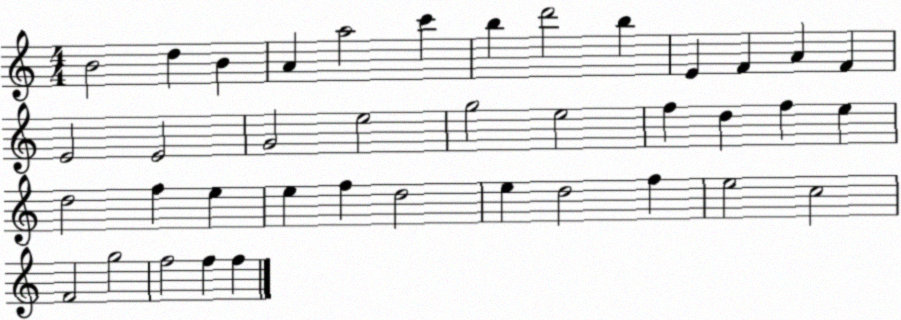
X:1
T:
M:4/4
L:1/8
K:C
B4 d2 B2 | A2 a4 c'2 | b2 d'4 b2 | E2 F2 A2 F2 |
E4 E4 | G4 e4 | g4 e4 | f2 d2 f2 e2 |
d4 f2 e2 | e2 f2 d4 | e2 d4 f2 | e4 c4 |
F4 g4 | f4 f2 f2 |]